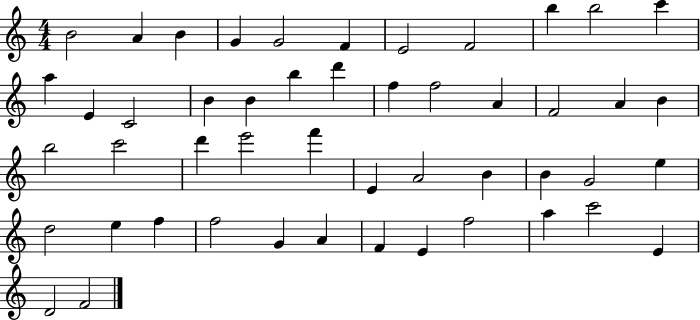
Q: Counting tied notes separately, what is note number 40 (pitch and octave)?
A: G4